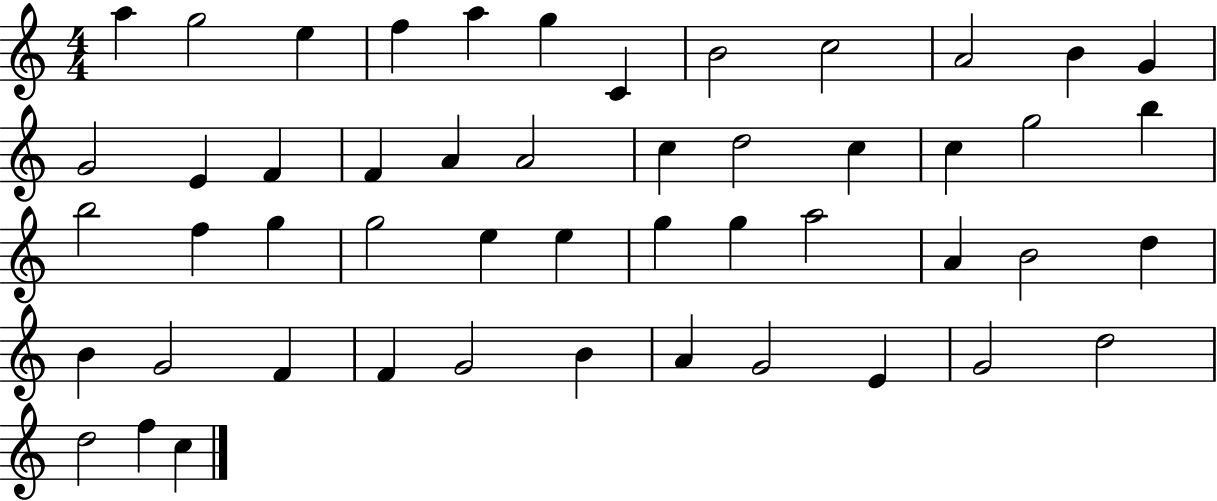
A5/q G5/h E5/q F5/q A5/q G5/q C4/q B4/h C5/h A4/h B4/q G4/q G4/h E4/q F4/q F4/q A4/q A4/h C5/q D5/h C5/q C5/q G5/h B5/q B5/h F5/q G5/q G5/h E5/q E5/q G5/q G5/q A5/h A4/q B4/h D5/q B4/q G4/h F4/q F4/q G4/h B4/q A4/q G4/h E4/q G4/h D5/h D5/h F5/q C5/q